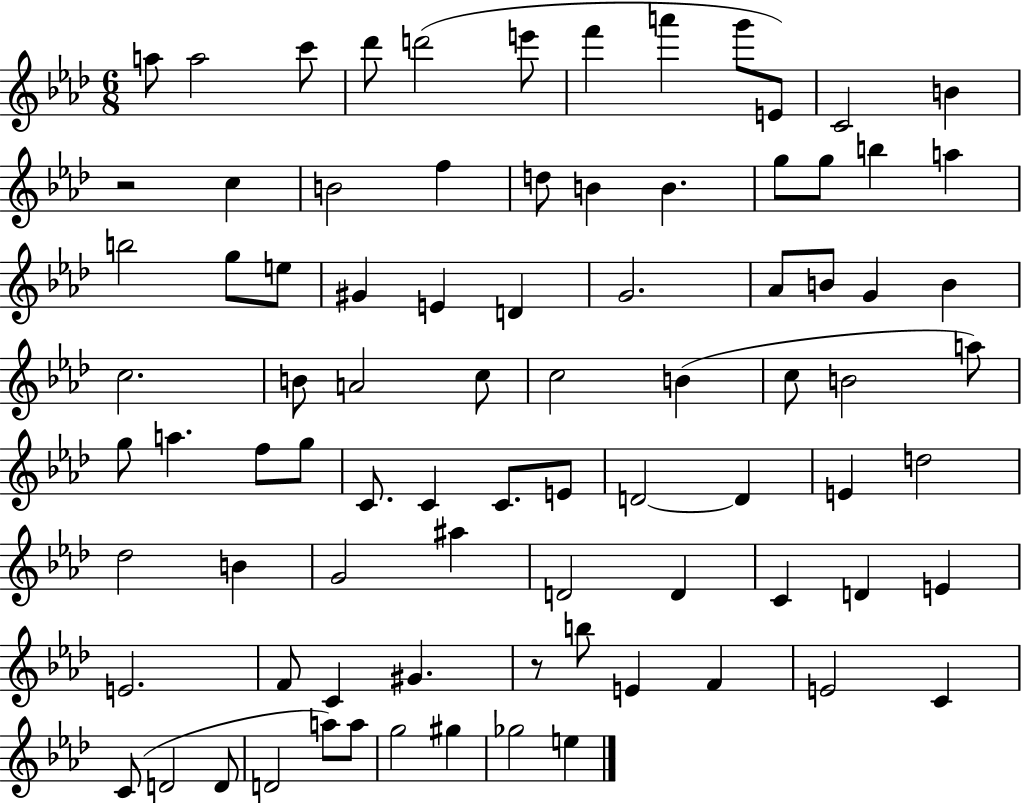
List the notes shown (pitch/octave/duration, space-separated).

A5/e A5/h C6/e Db6/e D6/h E6/e F6/q A6/q G6/e E4/e C4/h B4/q R/h C5/q B4/h F5/q D5/e B4/q B4/q. G5/e G5/e B5/q A5/q B5/h G5/e E5/e G#4/q E4/q D4/q G4/h. Ab4/e B4/e G4/q B4/q C5/h. B4/e A4/h C5/e C5/h B4/q C5/e B4/h A5/e G5/e A5/q. F5/e G5/e C4/e. C4/q C4/e. E4/e D4/h D4/q E4/q D5/h Db5/h B4/q G4/h A#5/q D4/h D4/q C4/q D4/q E4/q E4/h. F4/e C4/q G#4/q. R/e B5/e E4/q F4/q E4/h C4/q C4/e D4/h D4/e D4/h A5/e A5/e G5/h G#5/q Gb5/h E5/q